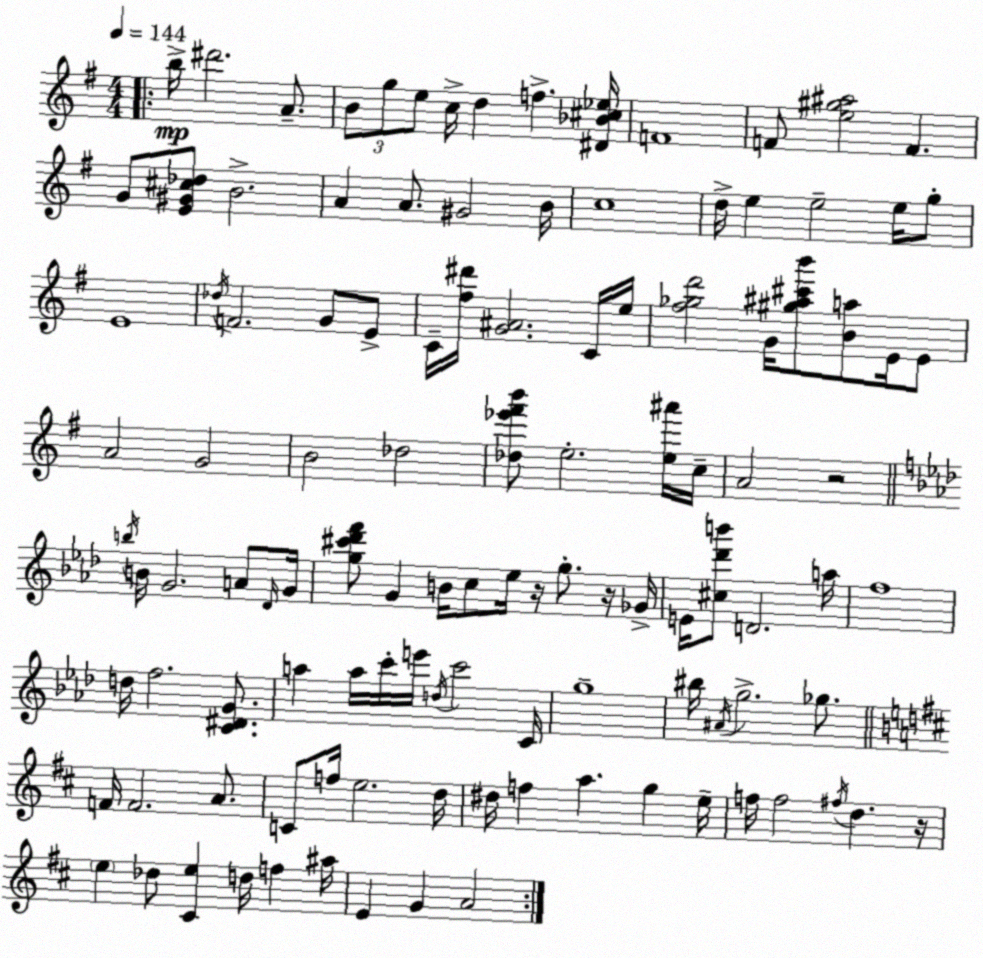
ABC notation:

X:1
T:
M:4/4
L:1/8
Q:1/4=144
K:Em
|: !mp!!accent!b/2 ^d'6 !tenuto!A3/2 | (3B g e !accent!c/2 d2 !accent!=f3 [^D_B^c_e]/2 | =F8 | =F [e^g^a]4 =F3 |
G [E^G^c_d] !accent!B6 | A2 A3/2 ^G4 B/2 | c8 | !accent!d/2 e2 !tenuto!e4 e/2 .g |
E8 | {/_d/2} =F6 G !accent!E | !tenuto!C/2 [f^d']/2 [G^A]6 C/2 e/2 | [f_gd']4 =G/2 [^g^a^c'b'] [B=a] E/2 E |
A4 G4 | B4 _d4 | [_d_e'f'b'] .=e6 [=e^a']/2 !tenuto!c/2 | A4 z4 ||
K:Ab
{/=b/2} =B/2 G6 =A {D/2} G/2 | [g^c'd'f'] G2 =B/2 =c e/2 z/2 .g3/2 z/2 !accent!_G/2 | =E/2 [^cd'=b'] =D6 =a/2 | f8 |
=d/2 f6 [C^DG]3/2 | =a2 =a/2 .c'/2 =e'/2 {/=d/2} c'4 C/2 | !tenuto!g8 | ^b/2 {/^A/2} !accent!g6 _g3/2 ||
K:D
=F/2 =F6 A3/2 | =C =f/2 e6 d/2 | ^d/2 =f2 a3 g2 !tenuto!e/2 | =f/2 =f4 {/^f/2} d3 z/2 |
e2 _d [Ce]2 =d/2 =f2 ^a/2 | E2 G2 A4 :|